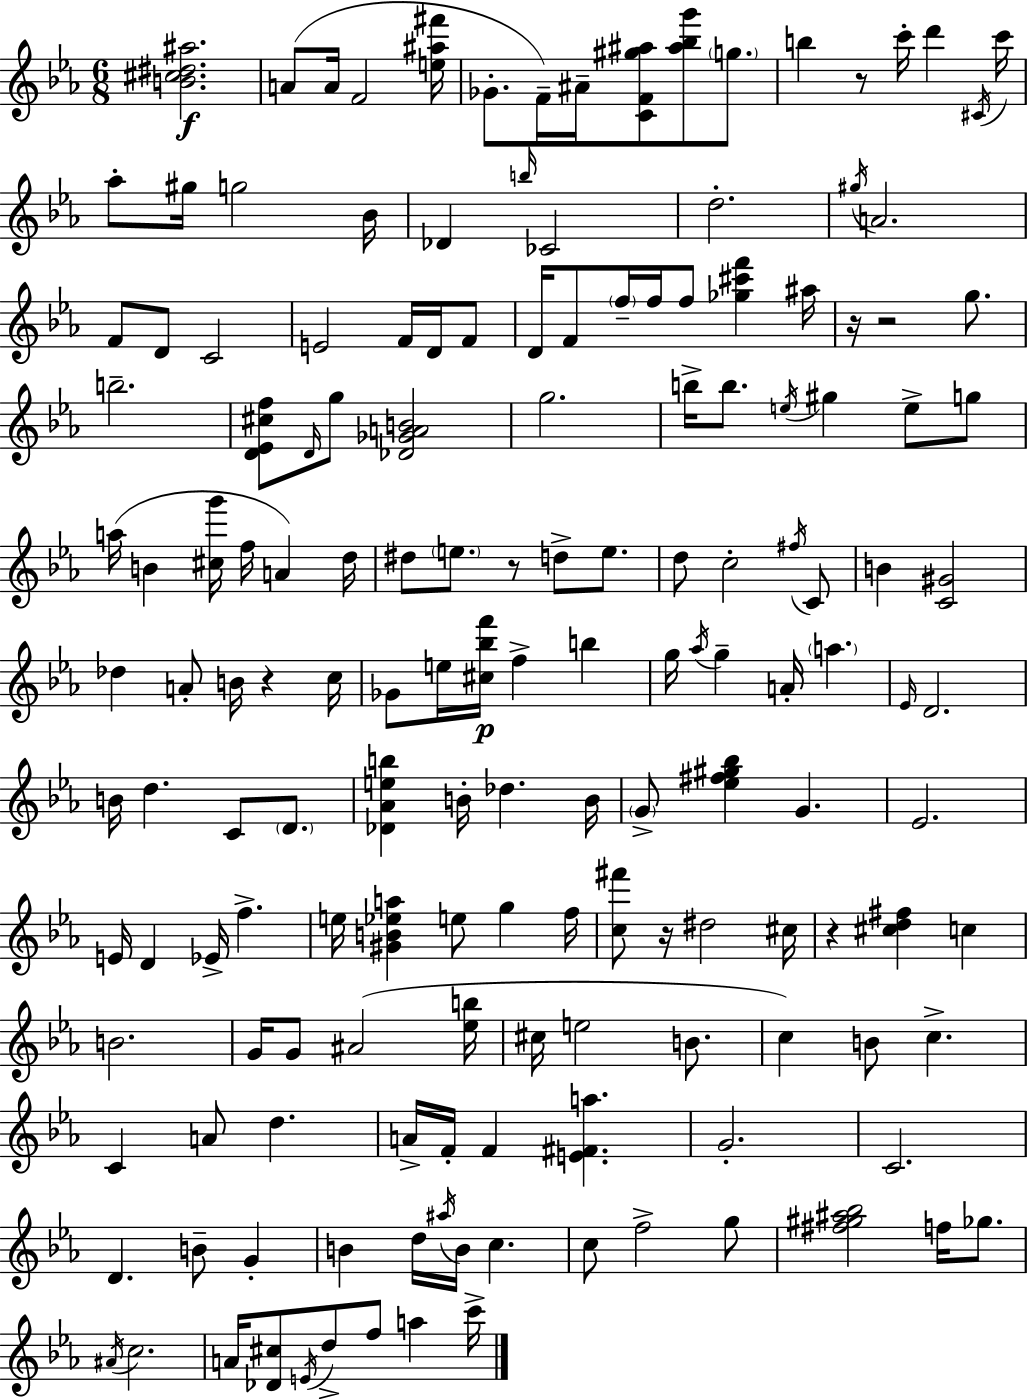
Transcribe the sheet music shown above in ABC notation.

X:1
T:
M:6/8
L:1/8
K:Eb
!f![=B^c^d^a]6 | (=A =A/2 F4 [=e^a^f']/2 | ._G3/2 !tenuto!F/2) !tenuto!^A/2 [CF^g^a] [^ab=g'] =g3/2 | =b2 z .c'/2 d'2 {/^C/2} =c'/2 |
.a ^g/2 =g4 B/2 | _D2 {=b/2} _C4 | .d6 | {/^g/2} =A6 |
F D C4 | =E4 F/2 D/2 F | D/2 F !tenuto!f/2 f/2 f [_g^c'f']2 ^a/2 | z/2 z4 g3/2 |
!tenuto!=b6 | [DE^cf] {D/2} g [_D_G=A=B]4 | g6 | !accent!=b/2 =b3/2 {/=e/2} ^g2 !accent!=e =g |
(=a/2 =B2 [^cg']/2 f/2 =A2) d/2 | ^d =e3/2 z !accent!=d =e3/2 | d .c4 {/^f/2} C | =B2 [C^G]4 |
_d2 .=A =B/2 z2 c/2 | _G =e/2 !p![^cbf']/2 !accent!f2 =b2 | g/2 {/a/2} !tenuto!g2 .=A/2 =a3 | {E/2} D6 |
=B/2 d3 C D3/2 | [_DA=e=b]2 .=B/2 _d3 =B/2 | !accent!G [e^f^gb]2 =G3 | E6 |
=E/2 D2 !accent!_E/2 !accent!f3 | =e/2 [^G=B_e=a]2 =e =g2 f/2 | [c^f'] z/2 ^d4 ^c/2 | z2 [^cd^f]2 =c2 |
=B6 | G/2 G (^A4 [e=b]/2 | ^c/2 =e4 =B3/2 | c2) =B !accent!c3 |
C2 =A d3 | !accent!=A/2 .F/2 F2 [=E^F=a]3 | .G6 | C6 |
D3 !tenuto!=B .G2 | =B2 d/2 {/^a/2} =B/2 c3 | c !accent!f4 g | [^f^g^ab]4 =f/2 _g3/2 |
{/^A/2} c6 | =A/2 [_D^c] {/=E/2} !accent!=d f =a2 !accent!=c'/2 |]